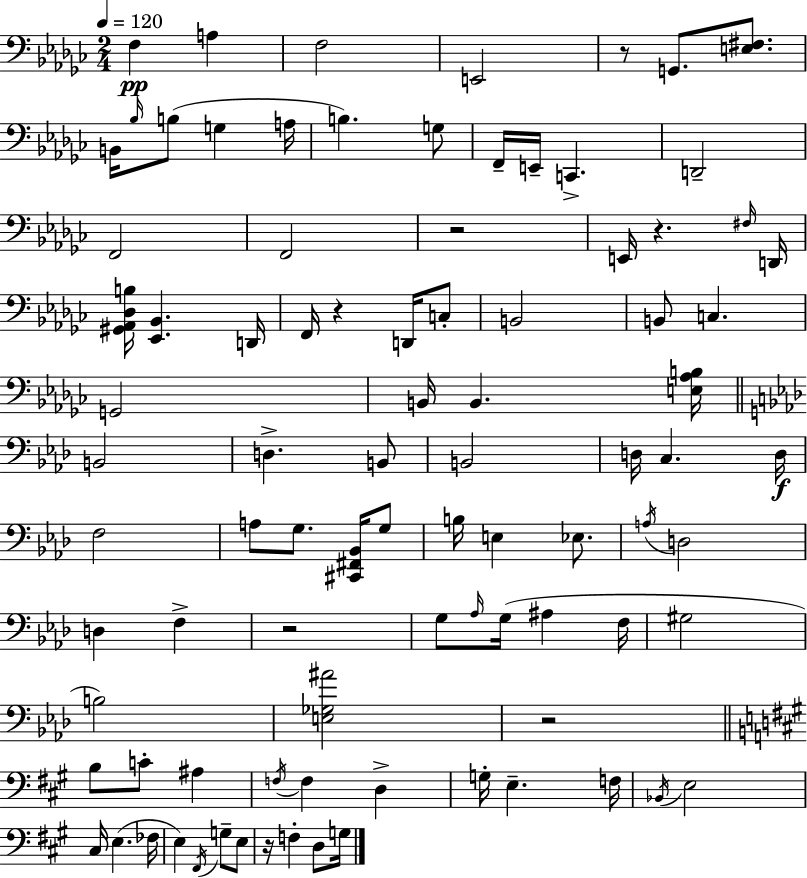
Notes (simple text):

F3/q A3/q F3/h E2/h R/e G2/e. [E3,F#3]/e. B2/s {Bb3/s} B3/e G3/q A3/s B3/q. G3/e F2/s E2/s C2/q. D2/h F2/h F2/h R/h E2/s R/q. {F#3/s} D2/s [G#2,Ab2,Db3,B3]/s [Eb2,Bb2]/q. D2/s F2/s R/q D2/s C3/e B2/h B2/e C3/q. G2/h B2/s B2/q. [E3,Ab3,B3]/s B2/h D3/q. B2/e B2/h D3/s C3/q. D3/s F3/h A3/e G3/e. [C#2,F#2,Bb2]/s G3/e B3/s E3/q Eb3/e. {A3/s} D3/h D3/q F3/q R/h G3/e {Ab3/s} G3/s A#3/q F3/s G#3/h B3/h [E3,Gb3,A#4]/h R/h B3/e C4/e A#3/q {F3/s} F3/q D3/q G3/s E3/q. F3/s {Bb2/s} E3/h C#3/s E3/q. Fb3/s E3/q {F#2/s} G3/e E3/e R/s F3/q D3/e G3/s